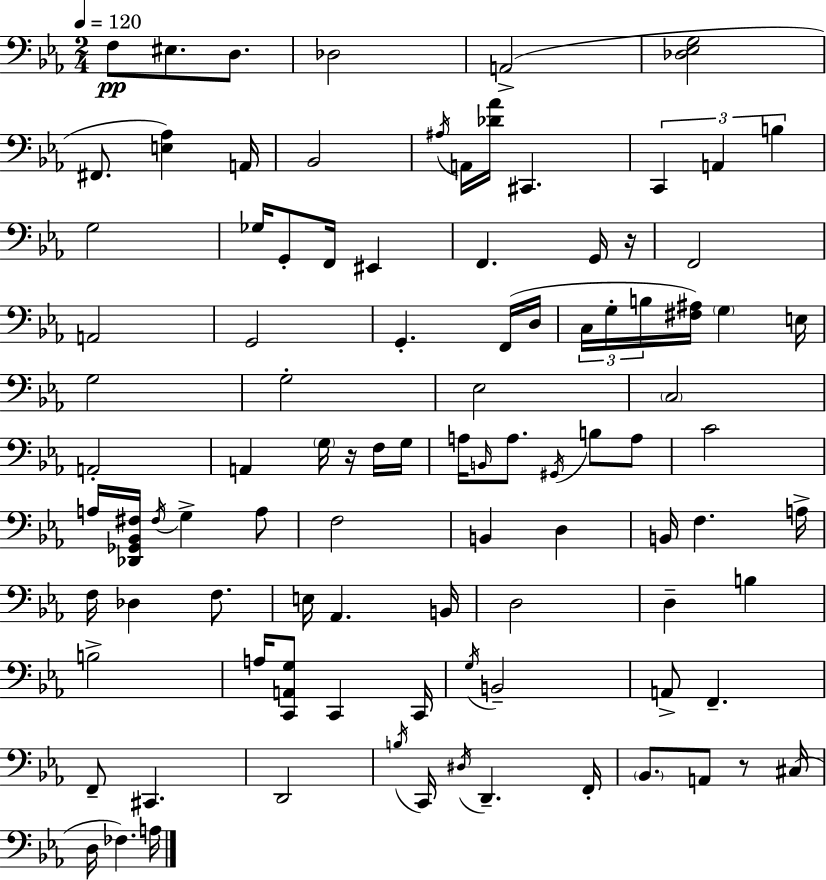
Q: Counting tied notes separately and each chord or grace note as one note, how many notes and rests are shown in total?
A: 98